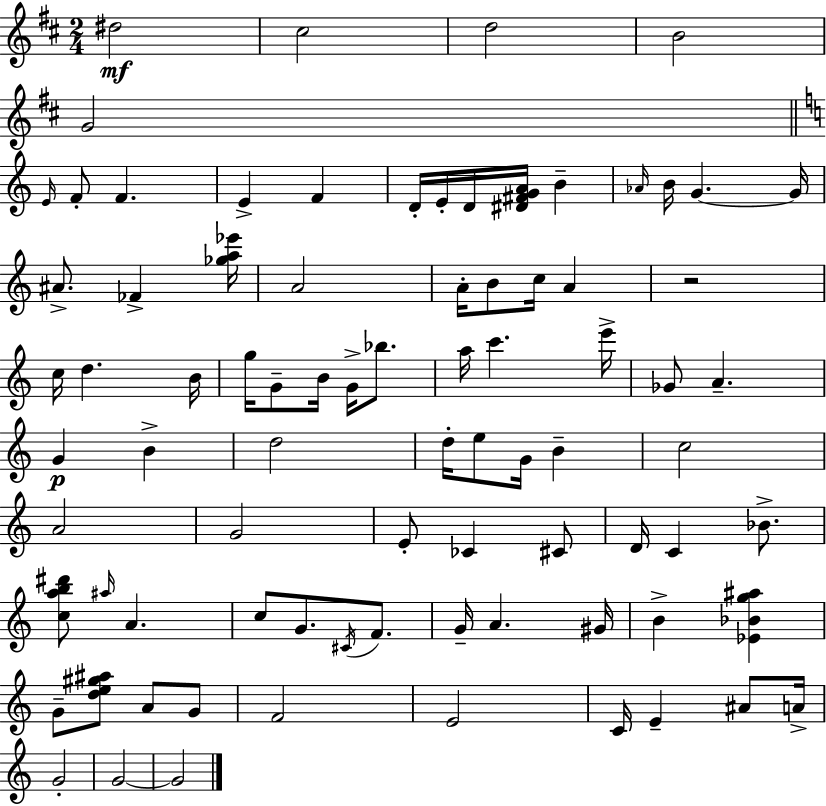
X:1
T:
M:2/4
L:1/8
K:D
!mf!^d4 | c4 | d4 | B4 |
G4 ||
K:C
{E/2} .F F3 | !accent!E2 F2 | .D/2 .E/2 D/2 [^D^FGA]/2 !tenuto!B2 | {_A/2} B/2 G3- G/2 |
!accent!^A3/2 !accent!_F2 [_g=a_e']/2 | A4 | .A/2 B c/2 A2 | z4 |
c/2 d3 B/2 | g/2 !tenuto!G B/2 !accent!G/2 _b3/2 | a/2 c'3 !accent!e'/2 | _G !tenuto!A3 |
!p!G2 !accent!B2 | d4 | .d/2 e G/2 !tenuto!B2 | c4 |
A4 | G4 | .E _C2 ^C | D/2 C2 !accent!_B3/2 |
[cab^d'] {^a/2} =A3 | c G3/2 {/^C/2} F3/2 | !tenuto!G/2 A3 ^G/2 | !accent!B2 [_E_Bg^a]2 |
!tenuto!G [de^g^a] =A =G | F4 | E4 | C/2 !tenuto!E2 ^A !accent!=A/2 |
.G4 | G4- | G4 |]